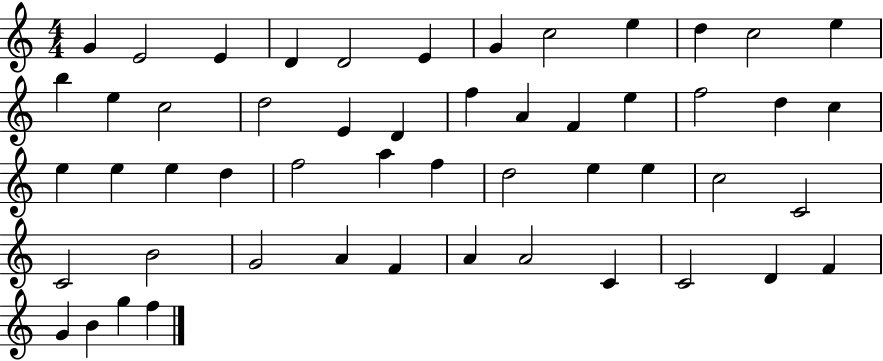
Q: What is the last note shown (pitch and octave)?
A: F5